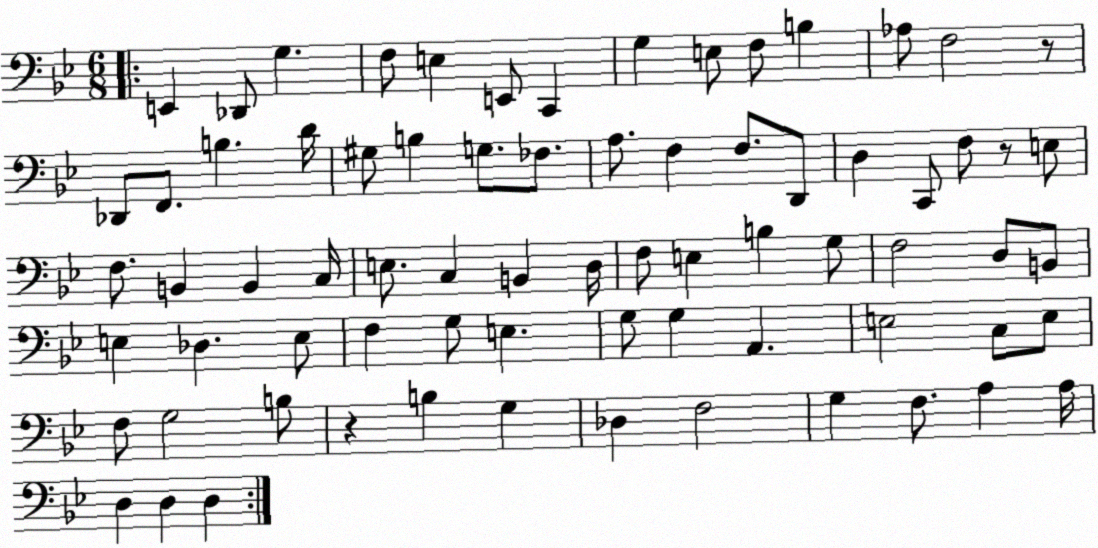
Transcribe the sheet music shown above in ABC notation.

X:1
T:
M:6/8
L:1/8
K:Bb clef=bass
|: =E,,2 _D,, G,3 | F, =E,2 =E,, C,,2 | G,2 =E, F, =B,2 | _A, F,4 z |
_D,, F,,3/2 =B,3 =D/2 | ^G, =B,2 =G,3/2 _F,3/2 | A,3/2 F,2 F,3/2 D,, | D,2 C,, F, z =E, |
F,3/2 =B,,2 =B,,2 C,/2 | =E,3/2 C,2 =B,,2 D,/2 | F, =E,2 =B,2 G, | F,4 D, =B,, |
=E,2 _D,3 =E, | F,2 G, =E,3 | G, G,2 A,,3 | =E,4 C, =E, |
F, G,4 =B, | z2 =B,2 G,2 | _D,2 F,4 | G,2 F,3/2 A,2 A,/2 |
D,2 D,2 D,2 :|